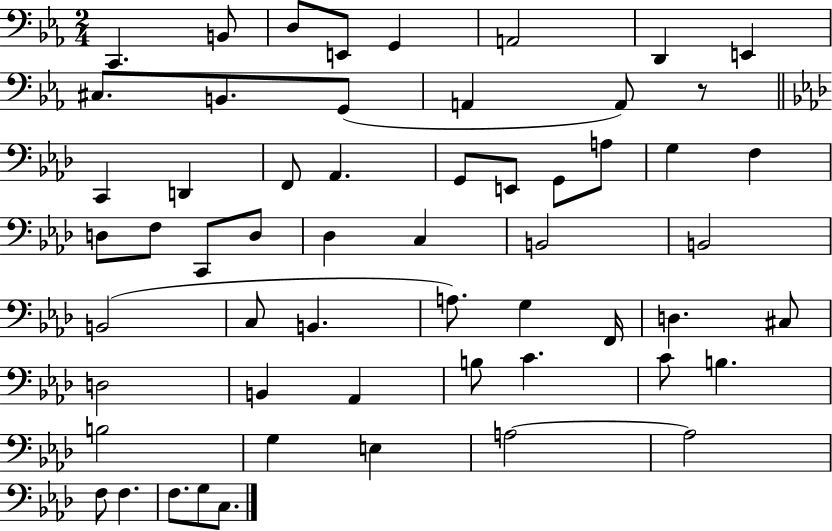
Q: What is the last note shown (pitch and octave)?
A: C3